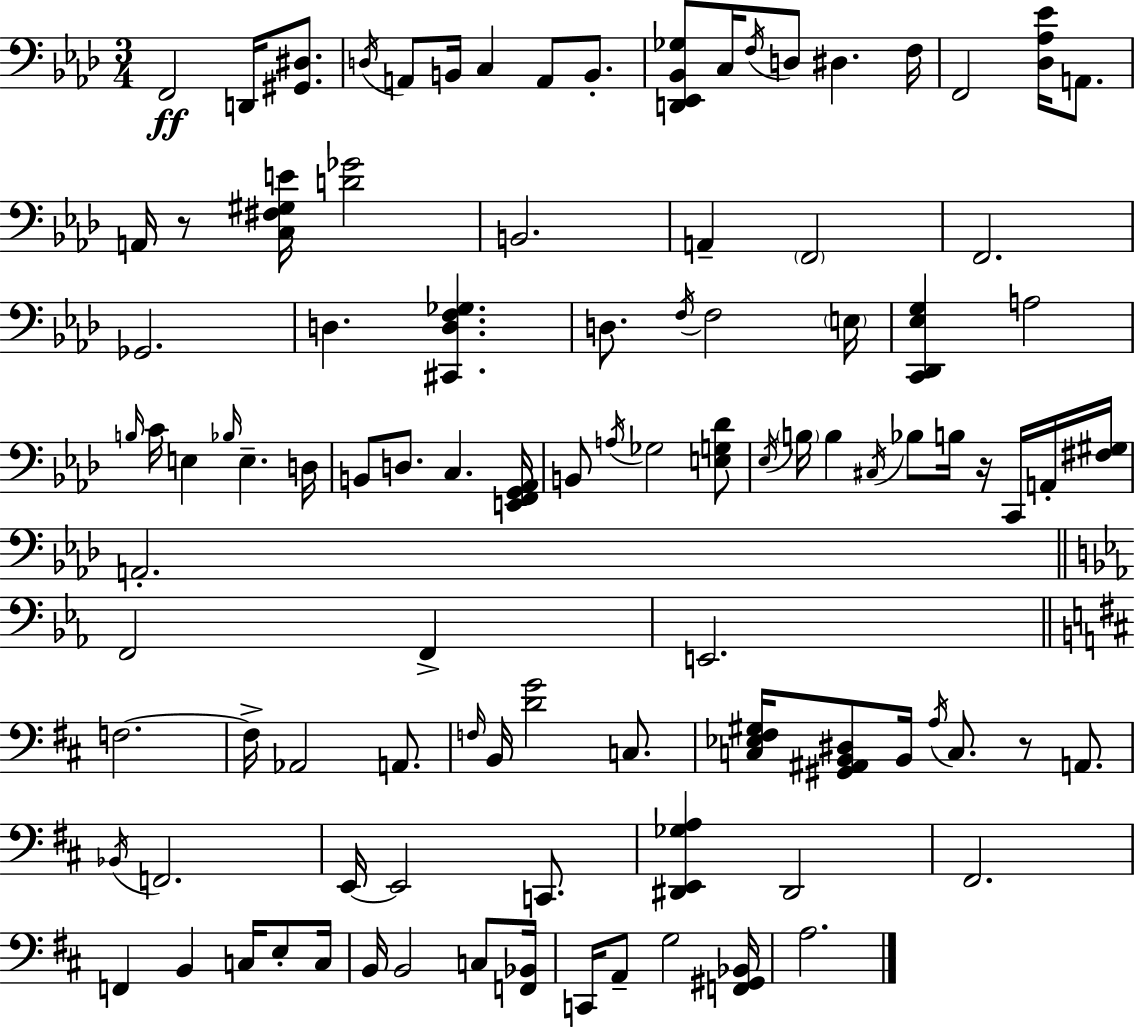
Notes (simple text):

F2/h D2/s [G#2,D#3]/e. {D3/s} A2/e B2/s C3/q A2/e B2/e. [D2,Eb2,Bb2,Gb3]/e C3/s {F3/s} D3/e D#3/q. F3/s F2/h [Db3,Ab3,Eb4]/s A2/e. A2/s R/e [C3,F#3,G#3,E4]/s [D4,Gb4]/h B2/h. A2/q F2/h F2/h. Gb2/h. D3/q. [C#2,D3,F3,Gb3]/q. D3/e. {F3/s} F3/h E3/s [C2,Db2,Eb3,G3]/q A3/h {B3/s} C4/s E3/q {Bb3/s} E3/q. D3/s B2/e D3/e. C3/q. [E2,F2,G2,Ab2]/s B2/e {A3/s} Gb3/h [E3,G3,Db4]/e {Eb3/s} B3/s B3/q {C#3/s} Bb3/e B3/s R/s C2/s A2/s [F#3,G#3]/s A2/h. F2/h F2/q E2/h. F3/h. F3/s Ab2/h A2/e. {F3/s} B2/s [D4,G4]/h C3/e. [C3,Eb3,F#3,G#3]/s [G#2,A#2,B2,D#3]/e B2/s {A3/s} C3/e. R/e A2/e. {Bb2/s} F2/h. E2/s E2/h C2/e. [D#2,E2,Gb3,A3]/q D#2/h F#2/h. F2/q B2/q C3/s E3/e C3/s B2/s B2/h C3/e [F2,Bb2]/s C2/s A2/e G3/h [F2,G#2,Bb2]/s A3/h.